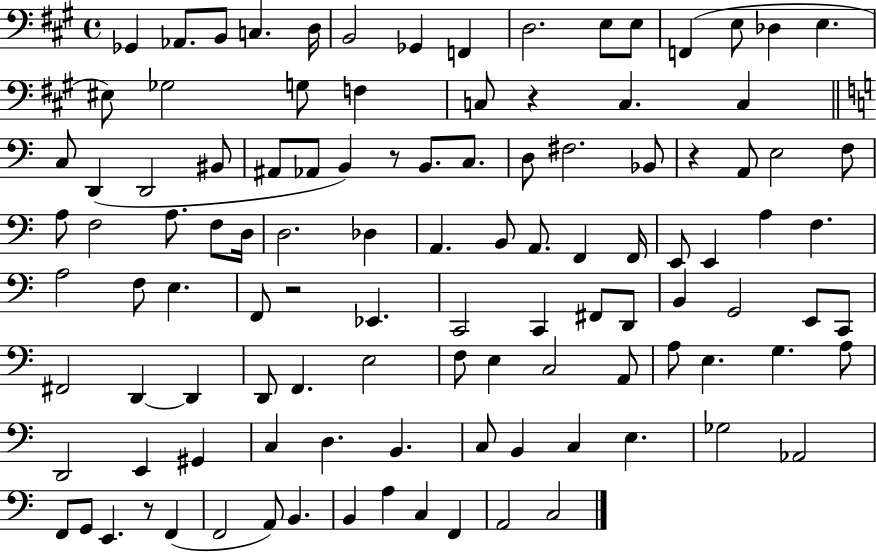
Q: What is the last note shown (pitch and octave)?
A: C3